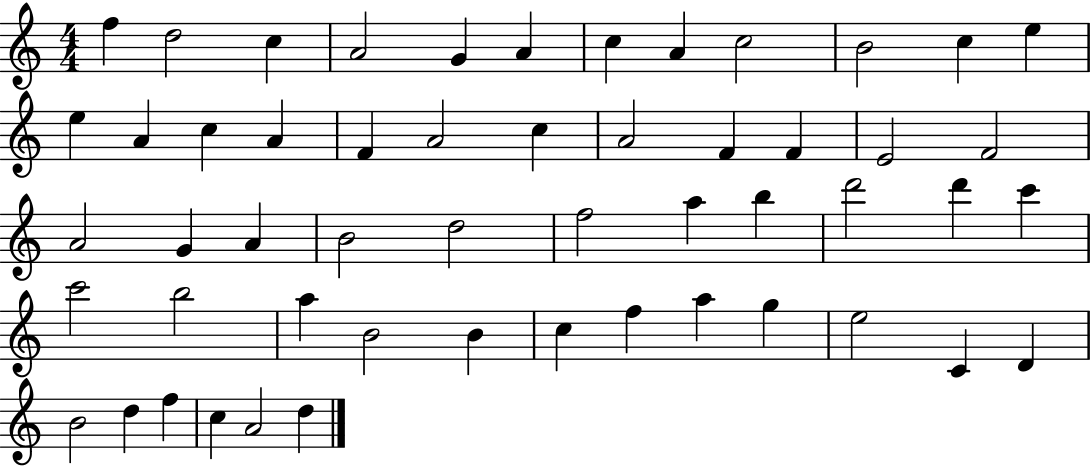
{
  \clef treble
  \numericTimeSignature
  \time 4/4
  \key c \major
  f''4 d''2 c''4 | a'2 g'4 a'4 | c''4 a'4 c''2 | b'2 c''4 e''4 | \break e''4 a'4 c''4 a'4 | f'4 a'2 c''4 | a'2 f'4 f'4 | e'2 f'2 | \break a'2 g'4 a'4 | b'2 d''2 | f''2 a''4 b''4 | d'''2 d'''4 c'''4 | \break c'''2 b''2 | a''4 b'2 b'4 | c''4 f''4 a''4 g''4 | e''2 c'4 d'4 | \break b'2 d''4 f''4 | c''4 a'2 d''4 | \bar "|."
}